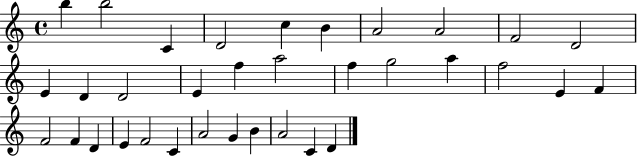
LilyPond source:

{
  \clef treble
  \time 4/4
  \defaultTimeSignature
  \key c \major
  b''4 b''2 c'4 | d'2 c''4 b'4 | a'2 a'2 | f'2 d'2 | \break e'4 d'4 d'2 | e'4 f''4 a''2 | f''4 g''2 a''4 | f''2 e'4 f'4 | \break f'2 f'4 d'4 | e'4 f'2 c'4 | a'2 g'4 b'4 | a'2 c'4 d'4 | \break \bar "|."
}